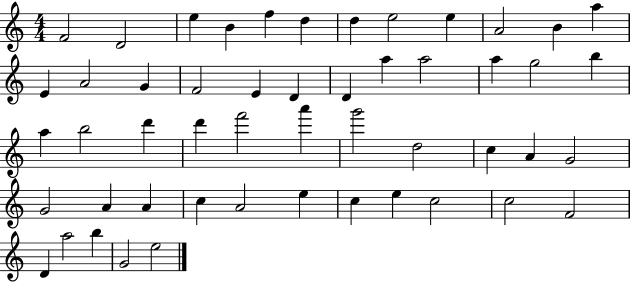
X:1
T:
M:4/4
L:1/8
K:C
F4 D4 | e2 B2 f2 d2 | d2 e4 e2 | A4 B2 a2 |
E2 A4 G2 | F4 E2 D2 | D2 a2 a4 | a2 g4 b2 |
a2 b4 d'2 | d'2 f'4 a'2 | g'4 d4 | c2 A2 G4 |
G4 A2 A2 | c2 A4 e2 | c2 e2 c4 | c4 F4 |
D2 a4 b2 | G4 e4 |]